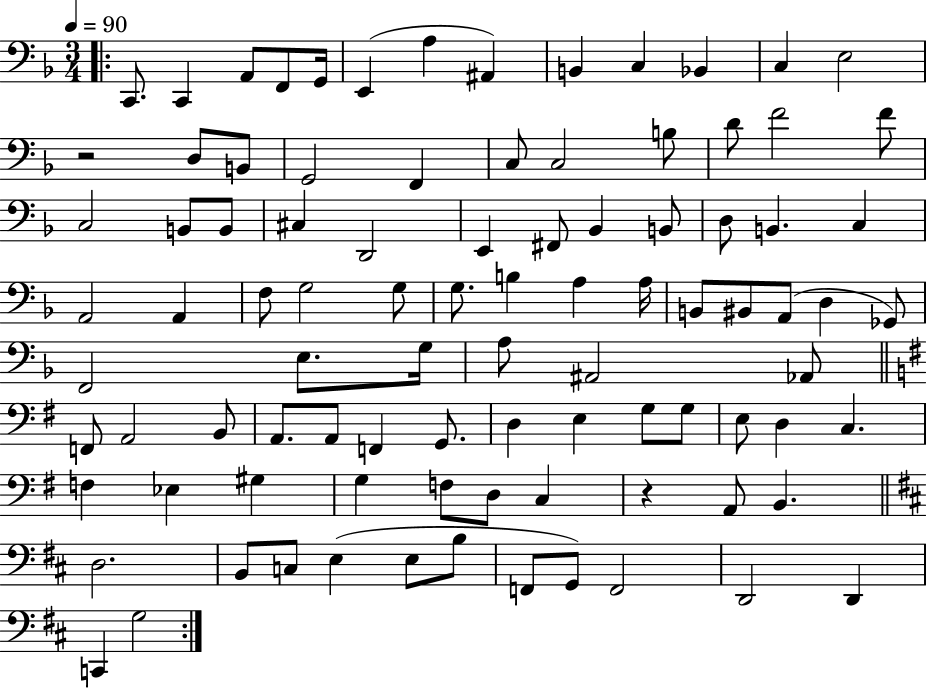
X:1
T:
M:3/4
L:1/8
Q:1/4=90
K:F clef=bass
|: C,,3/2 C,,2 A,, F,, G,,/2 | (E,,2 A,2 ^A,,2) | =B,,2 C,2 _B,,2 | C,2 E,4 |
z4 D, =B,, | G,,4 F,,2 | C, C,4 =B, | D F4 F |
C,4 =B,, =B,, | ^C,2 D,,4 | E,,2 ^F,, B,,2 =B,, | D, =B,,3 C,2 |
A,,4 A,,2 | F, G,4 G, | G,3/2 =B,2 A,2 A,/2 | =B,, ^B,, (A,, D,2 _G,,) |
F,,4 E,3/2 G,/2 | A, ^A,,4 _A,, ||
K:G clef=bass
=F,, A,,4 B,, | A,,3/2 A,, =F,,2 G,,3/2 | D,2 E,2 G, G, | E, D,2 C,3 |
=F,2 _E,2 ^G,2 | G,2 =F, D, C,2 | z2 A,, B,,3 ||
K:Bm clef=bass
D,6 | B,, =C, (E,2 E, B, | =F,, G,,) =F,,4 | D,,4 D,,2 |
=C,,2 G,4 :|